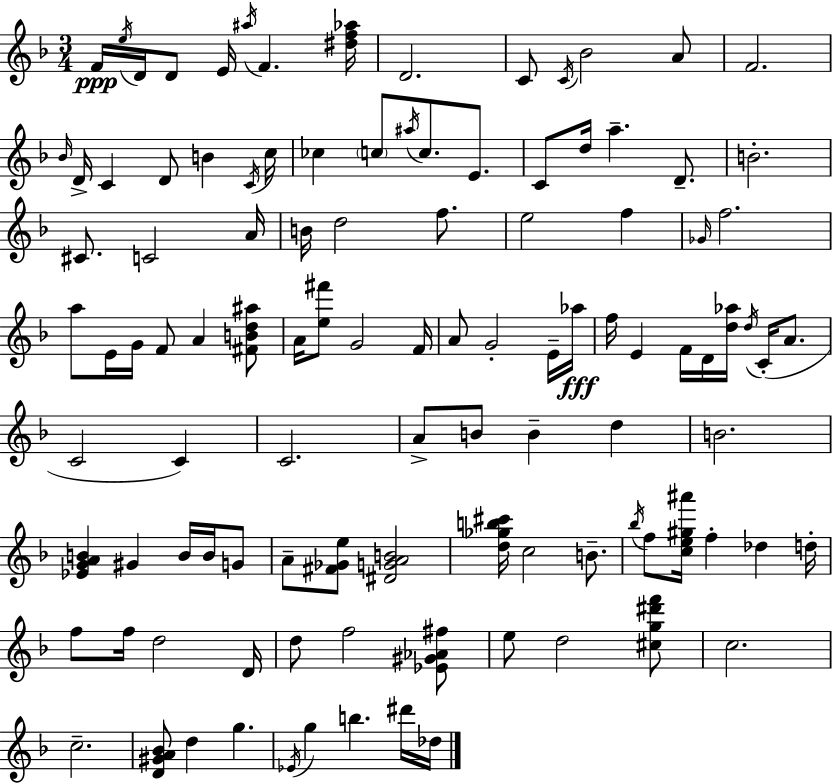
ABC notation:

X:1
T:
M:3/4
L:1/8
K:Dm
!ppp!F/2 {/e/2} D/2 D E/2 {/^a/2} F3 [^df_a]/2 | D6 | C {/C/2} B4 A | F6 |
{B/2} !accent!D/2 C2 D =B2 {/C/2} c/2 | _c2 =c {/^a/2} =c3/2 E3/2 | C d/2 !tenuto!a3 !tenuto!D3/2 | .=B6 |
^C3/2 =C4 A/2 | =B/2 d4 f3/2 | e4 f2 | {_G/2} f6 |
a E/2 G/2 F A2 [^F=Bd^a] | A/2 [e^f'] G4 =F/2 | A .G4 !tenuto!E/2 !fff!_a/2 | f/2 E2 F/2 D/2 [d_a]/2 {/d/2} (.C/2 =A3/2 |
C4 C2) | C6 | !accent!A =B !tenuto!=B2 d2 | =B6 |
[_EGA=B]2 ^G2 =B/2 =B/2 =G | !tenuto!A [^F_Ge] [^D=GA=B]4 | [d_g=b^c']/2 =c4 !tenuto!=B3/2 | {/b/2} f [ce^g^a']/2 .f2 _d2 .=d/2 |
f f/2 d4 D/2 | d f4 [_E^G_A^f] | e d4 [^cg^d'f'] | c6 |
!tenuto!c6 | [D^GAB] d2 =g3 | {/_E/2} g2 =b3 ^d'/2 _d/2 |]